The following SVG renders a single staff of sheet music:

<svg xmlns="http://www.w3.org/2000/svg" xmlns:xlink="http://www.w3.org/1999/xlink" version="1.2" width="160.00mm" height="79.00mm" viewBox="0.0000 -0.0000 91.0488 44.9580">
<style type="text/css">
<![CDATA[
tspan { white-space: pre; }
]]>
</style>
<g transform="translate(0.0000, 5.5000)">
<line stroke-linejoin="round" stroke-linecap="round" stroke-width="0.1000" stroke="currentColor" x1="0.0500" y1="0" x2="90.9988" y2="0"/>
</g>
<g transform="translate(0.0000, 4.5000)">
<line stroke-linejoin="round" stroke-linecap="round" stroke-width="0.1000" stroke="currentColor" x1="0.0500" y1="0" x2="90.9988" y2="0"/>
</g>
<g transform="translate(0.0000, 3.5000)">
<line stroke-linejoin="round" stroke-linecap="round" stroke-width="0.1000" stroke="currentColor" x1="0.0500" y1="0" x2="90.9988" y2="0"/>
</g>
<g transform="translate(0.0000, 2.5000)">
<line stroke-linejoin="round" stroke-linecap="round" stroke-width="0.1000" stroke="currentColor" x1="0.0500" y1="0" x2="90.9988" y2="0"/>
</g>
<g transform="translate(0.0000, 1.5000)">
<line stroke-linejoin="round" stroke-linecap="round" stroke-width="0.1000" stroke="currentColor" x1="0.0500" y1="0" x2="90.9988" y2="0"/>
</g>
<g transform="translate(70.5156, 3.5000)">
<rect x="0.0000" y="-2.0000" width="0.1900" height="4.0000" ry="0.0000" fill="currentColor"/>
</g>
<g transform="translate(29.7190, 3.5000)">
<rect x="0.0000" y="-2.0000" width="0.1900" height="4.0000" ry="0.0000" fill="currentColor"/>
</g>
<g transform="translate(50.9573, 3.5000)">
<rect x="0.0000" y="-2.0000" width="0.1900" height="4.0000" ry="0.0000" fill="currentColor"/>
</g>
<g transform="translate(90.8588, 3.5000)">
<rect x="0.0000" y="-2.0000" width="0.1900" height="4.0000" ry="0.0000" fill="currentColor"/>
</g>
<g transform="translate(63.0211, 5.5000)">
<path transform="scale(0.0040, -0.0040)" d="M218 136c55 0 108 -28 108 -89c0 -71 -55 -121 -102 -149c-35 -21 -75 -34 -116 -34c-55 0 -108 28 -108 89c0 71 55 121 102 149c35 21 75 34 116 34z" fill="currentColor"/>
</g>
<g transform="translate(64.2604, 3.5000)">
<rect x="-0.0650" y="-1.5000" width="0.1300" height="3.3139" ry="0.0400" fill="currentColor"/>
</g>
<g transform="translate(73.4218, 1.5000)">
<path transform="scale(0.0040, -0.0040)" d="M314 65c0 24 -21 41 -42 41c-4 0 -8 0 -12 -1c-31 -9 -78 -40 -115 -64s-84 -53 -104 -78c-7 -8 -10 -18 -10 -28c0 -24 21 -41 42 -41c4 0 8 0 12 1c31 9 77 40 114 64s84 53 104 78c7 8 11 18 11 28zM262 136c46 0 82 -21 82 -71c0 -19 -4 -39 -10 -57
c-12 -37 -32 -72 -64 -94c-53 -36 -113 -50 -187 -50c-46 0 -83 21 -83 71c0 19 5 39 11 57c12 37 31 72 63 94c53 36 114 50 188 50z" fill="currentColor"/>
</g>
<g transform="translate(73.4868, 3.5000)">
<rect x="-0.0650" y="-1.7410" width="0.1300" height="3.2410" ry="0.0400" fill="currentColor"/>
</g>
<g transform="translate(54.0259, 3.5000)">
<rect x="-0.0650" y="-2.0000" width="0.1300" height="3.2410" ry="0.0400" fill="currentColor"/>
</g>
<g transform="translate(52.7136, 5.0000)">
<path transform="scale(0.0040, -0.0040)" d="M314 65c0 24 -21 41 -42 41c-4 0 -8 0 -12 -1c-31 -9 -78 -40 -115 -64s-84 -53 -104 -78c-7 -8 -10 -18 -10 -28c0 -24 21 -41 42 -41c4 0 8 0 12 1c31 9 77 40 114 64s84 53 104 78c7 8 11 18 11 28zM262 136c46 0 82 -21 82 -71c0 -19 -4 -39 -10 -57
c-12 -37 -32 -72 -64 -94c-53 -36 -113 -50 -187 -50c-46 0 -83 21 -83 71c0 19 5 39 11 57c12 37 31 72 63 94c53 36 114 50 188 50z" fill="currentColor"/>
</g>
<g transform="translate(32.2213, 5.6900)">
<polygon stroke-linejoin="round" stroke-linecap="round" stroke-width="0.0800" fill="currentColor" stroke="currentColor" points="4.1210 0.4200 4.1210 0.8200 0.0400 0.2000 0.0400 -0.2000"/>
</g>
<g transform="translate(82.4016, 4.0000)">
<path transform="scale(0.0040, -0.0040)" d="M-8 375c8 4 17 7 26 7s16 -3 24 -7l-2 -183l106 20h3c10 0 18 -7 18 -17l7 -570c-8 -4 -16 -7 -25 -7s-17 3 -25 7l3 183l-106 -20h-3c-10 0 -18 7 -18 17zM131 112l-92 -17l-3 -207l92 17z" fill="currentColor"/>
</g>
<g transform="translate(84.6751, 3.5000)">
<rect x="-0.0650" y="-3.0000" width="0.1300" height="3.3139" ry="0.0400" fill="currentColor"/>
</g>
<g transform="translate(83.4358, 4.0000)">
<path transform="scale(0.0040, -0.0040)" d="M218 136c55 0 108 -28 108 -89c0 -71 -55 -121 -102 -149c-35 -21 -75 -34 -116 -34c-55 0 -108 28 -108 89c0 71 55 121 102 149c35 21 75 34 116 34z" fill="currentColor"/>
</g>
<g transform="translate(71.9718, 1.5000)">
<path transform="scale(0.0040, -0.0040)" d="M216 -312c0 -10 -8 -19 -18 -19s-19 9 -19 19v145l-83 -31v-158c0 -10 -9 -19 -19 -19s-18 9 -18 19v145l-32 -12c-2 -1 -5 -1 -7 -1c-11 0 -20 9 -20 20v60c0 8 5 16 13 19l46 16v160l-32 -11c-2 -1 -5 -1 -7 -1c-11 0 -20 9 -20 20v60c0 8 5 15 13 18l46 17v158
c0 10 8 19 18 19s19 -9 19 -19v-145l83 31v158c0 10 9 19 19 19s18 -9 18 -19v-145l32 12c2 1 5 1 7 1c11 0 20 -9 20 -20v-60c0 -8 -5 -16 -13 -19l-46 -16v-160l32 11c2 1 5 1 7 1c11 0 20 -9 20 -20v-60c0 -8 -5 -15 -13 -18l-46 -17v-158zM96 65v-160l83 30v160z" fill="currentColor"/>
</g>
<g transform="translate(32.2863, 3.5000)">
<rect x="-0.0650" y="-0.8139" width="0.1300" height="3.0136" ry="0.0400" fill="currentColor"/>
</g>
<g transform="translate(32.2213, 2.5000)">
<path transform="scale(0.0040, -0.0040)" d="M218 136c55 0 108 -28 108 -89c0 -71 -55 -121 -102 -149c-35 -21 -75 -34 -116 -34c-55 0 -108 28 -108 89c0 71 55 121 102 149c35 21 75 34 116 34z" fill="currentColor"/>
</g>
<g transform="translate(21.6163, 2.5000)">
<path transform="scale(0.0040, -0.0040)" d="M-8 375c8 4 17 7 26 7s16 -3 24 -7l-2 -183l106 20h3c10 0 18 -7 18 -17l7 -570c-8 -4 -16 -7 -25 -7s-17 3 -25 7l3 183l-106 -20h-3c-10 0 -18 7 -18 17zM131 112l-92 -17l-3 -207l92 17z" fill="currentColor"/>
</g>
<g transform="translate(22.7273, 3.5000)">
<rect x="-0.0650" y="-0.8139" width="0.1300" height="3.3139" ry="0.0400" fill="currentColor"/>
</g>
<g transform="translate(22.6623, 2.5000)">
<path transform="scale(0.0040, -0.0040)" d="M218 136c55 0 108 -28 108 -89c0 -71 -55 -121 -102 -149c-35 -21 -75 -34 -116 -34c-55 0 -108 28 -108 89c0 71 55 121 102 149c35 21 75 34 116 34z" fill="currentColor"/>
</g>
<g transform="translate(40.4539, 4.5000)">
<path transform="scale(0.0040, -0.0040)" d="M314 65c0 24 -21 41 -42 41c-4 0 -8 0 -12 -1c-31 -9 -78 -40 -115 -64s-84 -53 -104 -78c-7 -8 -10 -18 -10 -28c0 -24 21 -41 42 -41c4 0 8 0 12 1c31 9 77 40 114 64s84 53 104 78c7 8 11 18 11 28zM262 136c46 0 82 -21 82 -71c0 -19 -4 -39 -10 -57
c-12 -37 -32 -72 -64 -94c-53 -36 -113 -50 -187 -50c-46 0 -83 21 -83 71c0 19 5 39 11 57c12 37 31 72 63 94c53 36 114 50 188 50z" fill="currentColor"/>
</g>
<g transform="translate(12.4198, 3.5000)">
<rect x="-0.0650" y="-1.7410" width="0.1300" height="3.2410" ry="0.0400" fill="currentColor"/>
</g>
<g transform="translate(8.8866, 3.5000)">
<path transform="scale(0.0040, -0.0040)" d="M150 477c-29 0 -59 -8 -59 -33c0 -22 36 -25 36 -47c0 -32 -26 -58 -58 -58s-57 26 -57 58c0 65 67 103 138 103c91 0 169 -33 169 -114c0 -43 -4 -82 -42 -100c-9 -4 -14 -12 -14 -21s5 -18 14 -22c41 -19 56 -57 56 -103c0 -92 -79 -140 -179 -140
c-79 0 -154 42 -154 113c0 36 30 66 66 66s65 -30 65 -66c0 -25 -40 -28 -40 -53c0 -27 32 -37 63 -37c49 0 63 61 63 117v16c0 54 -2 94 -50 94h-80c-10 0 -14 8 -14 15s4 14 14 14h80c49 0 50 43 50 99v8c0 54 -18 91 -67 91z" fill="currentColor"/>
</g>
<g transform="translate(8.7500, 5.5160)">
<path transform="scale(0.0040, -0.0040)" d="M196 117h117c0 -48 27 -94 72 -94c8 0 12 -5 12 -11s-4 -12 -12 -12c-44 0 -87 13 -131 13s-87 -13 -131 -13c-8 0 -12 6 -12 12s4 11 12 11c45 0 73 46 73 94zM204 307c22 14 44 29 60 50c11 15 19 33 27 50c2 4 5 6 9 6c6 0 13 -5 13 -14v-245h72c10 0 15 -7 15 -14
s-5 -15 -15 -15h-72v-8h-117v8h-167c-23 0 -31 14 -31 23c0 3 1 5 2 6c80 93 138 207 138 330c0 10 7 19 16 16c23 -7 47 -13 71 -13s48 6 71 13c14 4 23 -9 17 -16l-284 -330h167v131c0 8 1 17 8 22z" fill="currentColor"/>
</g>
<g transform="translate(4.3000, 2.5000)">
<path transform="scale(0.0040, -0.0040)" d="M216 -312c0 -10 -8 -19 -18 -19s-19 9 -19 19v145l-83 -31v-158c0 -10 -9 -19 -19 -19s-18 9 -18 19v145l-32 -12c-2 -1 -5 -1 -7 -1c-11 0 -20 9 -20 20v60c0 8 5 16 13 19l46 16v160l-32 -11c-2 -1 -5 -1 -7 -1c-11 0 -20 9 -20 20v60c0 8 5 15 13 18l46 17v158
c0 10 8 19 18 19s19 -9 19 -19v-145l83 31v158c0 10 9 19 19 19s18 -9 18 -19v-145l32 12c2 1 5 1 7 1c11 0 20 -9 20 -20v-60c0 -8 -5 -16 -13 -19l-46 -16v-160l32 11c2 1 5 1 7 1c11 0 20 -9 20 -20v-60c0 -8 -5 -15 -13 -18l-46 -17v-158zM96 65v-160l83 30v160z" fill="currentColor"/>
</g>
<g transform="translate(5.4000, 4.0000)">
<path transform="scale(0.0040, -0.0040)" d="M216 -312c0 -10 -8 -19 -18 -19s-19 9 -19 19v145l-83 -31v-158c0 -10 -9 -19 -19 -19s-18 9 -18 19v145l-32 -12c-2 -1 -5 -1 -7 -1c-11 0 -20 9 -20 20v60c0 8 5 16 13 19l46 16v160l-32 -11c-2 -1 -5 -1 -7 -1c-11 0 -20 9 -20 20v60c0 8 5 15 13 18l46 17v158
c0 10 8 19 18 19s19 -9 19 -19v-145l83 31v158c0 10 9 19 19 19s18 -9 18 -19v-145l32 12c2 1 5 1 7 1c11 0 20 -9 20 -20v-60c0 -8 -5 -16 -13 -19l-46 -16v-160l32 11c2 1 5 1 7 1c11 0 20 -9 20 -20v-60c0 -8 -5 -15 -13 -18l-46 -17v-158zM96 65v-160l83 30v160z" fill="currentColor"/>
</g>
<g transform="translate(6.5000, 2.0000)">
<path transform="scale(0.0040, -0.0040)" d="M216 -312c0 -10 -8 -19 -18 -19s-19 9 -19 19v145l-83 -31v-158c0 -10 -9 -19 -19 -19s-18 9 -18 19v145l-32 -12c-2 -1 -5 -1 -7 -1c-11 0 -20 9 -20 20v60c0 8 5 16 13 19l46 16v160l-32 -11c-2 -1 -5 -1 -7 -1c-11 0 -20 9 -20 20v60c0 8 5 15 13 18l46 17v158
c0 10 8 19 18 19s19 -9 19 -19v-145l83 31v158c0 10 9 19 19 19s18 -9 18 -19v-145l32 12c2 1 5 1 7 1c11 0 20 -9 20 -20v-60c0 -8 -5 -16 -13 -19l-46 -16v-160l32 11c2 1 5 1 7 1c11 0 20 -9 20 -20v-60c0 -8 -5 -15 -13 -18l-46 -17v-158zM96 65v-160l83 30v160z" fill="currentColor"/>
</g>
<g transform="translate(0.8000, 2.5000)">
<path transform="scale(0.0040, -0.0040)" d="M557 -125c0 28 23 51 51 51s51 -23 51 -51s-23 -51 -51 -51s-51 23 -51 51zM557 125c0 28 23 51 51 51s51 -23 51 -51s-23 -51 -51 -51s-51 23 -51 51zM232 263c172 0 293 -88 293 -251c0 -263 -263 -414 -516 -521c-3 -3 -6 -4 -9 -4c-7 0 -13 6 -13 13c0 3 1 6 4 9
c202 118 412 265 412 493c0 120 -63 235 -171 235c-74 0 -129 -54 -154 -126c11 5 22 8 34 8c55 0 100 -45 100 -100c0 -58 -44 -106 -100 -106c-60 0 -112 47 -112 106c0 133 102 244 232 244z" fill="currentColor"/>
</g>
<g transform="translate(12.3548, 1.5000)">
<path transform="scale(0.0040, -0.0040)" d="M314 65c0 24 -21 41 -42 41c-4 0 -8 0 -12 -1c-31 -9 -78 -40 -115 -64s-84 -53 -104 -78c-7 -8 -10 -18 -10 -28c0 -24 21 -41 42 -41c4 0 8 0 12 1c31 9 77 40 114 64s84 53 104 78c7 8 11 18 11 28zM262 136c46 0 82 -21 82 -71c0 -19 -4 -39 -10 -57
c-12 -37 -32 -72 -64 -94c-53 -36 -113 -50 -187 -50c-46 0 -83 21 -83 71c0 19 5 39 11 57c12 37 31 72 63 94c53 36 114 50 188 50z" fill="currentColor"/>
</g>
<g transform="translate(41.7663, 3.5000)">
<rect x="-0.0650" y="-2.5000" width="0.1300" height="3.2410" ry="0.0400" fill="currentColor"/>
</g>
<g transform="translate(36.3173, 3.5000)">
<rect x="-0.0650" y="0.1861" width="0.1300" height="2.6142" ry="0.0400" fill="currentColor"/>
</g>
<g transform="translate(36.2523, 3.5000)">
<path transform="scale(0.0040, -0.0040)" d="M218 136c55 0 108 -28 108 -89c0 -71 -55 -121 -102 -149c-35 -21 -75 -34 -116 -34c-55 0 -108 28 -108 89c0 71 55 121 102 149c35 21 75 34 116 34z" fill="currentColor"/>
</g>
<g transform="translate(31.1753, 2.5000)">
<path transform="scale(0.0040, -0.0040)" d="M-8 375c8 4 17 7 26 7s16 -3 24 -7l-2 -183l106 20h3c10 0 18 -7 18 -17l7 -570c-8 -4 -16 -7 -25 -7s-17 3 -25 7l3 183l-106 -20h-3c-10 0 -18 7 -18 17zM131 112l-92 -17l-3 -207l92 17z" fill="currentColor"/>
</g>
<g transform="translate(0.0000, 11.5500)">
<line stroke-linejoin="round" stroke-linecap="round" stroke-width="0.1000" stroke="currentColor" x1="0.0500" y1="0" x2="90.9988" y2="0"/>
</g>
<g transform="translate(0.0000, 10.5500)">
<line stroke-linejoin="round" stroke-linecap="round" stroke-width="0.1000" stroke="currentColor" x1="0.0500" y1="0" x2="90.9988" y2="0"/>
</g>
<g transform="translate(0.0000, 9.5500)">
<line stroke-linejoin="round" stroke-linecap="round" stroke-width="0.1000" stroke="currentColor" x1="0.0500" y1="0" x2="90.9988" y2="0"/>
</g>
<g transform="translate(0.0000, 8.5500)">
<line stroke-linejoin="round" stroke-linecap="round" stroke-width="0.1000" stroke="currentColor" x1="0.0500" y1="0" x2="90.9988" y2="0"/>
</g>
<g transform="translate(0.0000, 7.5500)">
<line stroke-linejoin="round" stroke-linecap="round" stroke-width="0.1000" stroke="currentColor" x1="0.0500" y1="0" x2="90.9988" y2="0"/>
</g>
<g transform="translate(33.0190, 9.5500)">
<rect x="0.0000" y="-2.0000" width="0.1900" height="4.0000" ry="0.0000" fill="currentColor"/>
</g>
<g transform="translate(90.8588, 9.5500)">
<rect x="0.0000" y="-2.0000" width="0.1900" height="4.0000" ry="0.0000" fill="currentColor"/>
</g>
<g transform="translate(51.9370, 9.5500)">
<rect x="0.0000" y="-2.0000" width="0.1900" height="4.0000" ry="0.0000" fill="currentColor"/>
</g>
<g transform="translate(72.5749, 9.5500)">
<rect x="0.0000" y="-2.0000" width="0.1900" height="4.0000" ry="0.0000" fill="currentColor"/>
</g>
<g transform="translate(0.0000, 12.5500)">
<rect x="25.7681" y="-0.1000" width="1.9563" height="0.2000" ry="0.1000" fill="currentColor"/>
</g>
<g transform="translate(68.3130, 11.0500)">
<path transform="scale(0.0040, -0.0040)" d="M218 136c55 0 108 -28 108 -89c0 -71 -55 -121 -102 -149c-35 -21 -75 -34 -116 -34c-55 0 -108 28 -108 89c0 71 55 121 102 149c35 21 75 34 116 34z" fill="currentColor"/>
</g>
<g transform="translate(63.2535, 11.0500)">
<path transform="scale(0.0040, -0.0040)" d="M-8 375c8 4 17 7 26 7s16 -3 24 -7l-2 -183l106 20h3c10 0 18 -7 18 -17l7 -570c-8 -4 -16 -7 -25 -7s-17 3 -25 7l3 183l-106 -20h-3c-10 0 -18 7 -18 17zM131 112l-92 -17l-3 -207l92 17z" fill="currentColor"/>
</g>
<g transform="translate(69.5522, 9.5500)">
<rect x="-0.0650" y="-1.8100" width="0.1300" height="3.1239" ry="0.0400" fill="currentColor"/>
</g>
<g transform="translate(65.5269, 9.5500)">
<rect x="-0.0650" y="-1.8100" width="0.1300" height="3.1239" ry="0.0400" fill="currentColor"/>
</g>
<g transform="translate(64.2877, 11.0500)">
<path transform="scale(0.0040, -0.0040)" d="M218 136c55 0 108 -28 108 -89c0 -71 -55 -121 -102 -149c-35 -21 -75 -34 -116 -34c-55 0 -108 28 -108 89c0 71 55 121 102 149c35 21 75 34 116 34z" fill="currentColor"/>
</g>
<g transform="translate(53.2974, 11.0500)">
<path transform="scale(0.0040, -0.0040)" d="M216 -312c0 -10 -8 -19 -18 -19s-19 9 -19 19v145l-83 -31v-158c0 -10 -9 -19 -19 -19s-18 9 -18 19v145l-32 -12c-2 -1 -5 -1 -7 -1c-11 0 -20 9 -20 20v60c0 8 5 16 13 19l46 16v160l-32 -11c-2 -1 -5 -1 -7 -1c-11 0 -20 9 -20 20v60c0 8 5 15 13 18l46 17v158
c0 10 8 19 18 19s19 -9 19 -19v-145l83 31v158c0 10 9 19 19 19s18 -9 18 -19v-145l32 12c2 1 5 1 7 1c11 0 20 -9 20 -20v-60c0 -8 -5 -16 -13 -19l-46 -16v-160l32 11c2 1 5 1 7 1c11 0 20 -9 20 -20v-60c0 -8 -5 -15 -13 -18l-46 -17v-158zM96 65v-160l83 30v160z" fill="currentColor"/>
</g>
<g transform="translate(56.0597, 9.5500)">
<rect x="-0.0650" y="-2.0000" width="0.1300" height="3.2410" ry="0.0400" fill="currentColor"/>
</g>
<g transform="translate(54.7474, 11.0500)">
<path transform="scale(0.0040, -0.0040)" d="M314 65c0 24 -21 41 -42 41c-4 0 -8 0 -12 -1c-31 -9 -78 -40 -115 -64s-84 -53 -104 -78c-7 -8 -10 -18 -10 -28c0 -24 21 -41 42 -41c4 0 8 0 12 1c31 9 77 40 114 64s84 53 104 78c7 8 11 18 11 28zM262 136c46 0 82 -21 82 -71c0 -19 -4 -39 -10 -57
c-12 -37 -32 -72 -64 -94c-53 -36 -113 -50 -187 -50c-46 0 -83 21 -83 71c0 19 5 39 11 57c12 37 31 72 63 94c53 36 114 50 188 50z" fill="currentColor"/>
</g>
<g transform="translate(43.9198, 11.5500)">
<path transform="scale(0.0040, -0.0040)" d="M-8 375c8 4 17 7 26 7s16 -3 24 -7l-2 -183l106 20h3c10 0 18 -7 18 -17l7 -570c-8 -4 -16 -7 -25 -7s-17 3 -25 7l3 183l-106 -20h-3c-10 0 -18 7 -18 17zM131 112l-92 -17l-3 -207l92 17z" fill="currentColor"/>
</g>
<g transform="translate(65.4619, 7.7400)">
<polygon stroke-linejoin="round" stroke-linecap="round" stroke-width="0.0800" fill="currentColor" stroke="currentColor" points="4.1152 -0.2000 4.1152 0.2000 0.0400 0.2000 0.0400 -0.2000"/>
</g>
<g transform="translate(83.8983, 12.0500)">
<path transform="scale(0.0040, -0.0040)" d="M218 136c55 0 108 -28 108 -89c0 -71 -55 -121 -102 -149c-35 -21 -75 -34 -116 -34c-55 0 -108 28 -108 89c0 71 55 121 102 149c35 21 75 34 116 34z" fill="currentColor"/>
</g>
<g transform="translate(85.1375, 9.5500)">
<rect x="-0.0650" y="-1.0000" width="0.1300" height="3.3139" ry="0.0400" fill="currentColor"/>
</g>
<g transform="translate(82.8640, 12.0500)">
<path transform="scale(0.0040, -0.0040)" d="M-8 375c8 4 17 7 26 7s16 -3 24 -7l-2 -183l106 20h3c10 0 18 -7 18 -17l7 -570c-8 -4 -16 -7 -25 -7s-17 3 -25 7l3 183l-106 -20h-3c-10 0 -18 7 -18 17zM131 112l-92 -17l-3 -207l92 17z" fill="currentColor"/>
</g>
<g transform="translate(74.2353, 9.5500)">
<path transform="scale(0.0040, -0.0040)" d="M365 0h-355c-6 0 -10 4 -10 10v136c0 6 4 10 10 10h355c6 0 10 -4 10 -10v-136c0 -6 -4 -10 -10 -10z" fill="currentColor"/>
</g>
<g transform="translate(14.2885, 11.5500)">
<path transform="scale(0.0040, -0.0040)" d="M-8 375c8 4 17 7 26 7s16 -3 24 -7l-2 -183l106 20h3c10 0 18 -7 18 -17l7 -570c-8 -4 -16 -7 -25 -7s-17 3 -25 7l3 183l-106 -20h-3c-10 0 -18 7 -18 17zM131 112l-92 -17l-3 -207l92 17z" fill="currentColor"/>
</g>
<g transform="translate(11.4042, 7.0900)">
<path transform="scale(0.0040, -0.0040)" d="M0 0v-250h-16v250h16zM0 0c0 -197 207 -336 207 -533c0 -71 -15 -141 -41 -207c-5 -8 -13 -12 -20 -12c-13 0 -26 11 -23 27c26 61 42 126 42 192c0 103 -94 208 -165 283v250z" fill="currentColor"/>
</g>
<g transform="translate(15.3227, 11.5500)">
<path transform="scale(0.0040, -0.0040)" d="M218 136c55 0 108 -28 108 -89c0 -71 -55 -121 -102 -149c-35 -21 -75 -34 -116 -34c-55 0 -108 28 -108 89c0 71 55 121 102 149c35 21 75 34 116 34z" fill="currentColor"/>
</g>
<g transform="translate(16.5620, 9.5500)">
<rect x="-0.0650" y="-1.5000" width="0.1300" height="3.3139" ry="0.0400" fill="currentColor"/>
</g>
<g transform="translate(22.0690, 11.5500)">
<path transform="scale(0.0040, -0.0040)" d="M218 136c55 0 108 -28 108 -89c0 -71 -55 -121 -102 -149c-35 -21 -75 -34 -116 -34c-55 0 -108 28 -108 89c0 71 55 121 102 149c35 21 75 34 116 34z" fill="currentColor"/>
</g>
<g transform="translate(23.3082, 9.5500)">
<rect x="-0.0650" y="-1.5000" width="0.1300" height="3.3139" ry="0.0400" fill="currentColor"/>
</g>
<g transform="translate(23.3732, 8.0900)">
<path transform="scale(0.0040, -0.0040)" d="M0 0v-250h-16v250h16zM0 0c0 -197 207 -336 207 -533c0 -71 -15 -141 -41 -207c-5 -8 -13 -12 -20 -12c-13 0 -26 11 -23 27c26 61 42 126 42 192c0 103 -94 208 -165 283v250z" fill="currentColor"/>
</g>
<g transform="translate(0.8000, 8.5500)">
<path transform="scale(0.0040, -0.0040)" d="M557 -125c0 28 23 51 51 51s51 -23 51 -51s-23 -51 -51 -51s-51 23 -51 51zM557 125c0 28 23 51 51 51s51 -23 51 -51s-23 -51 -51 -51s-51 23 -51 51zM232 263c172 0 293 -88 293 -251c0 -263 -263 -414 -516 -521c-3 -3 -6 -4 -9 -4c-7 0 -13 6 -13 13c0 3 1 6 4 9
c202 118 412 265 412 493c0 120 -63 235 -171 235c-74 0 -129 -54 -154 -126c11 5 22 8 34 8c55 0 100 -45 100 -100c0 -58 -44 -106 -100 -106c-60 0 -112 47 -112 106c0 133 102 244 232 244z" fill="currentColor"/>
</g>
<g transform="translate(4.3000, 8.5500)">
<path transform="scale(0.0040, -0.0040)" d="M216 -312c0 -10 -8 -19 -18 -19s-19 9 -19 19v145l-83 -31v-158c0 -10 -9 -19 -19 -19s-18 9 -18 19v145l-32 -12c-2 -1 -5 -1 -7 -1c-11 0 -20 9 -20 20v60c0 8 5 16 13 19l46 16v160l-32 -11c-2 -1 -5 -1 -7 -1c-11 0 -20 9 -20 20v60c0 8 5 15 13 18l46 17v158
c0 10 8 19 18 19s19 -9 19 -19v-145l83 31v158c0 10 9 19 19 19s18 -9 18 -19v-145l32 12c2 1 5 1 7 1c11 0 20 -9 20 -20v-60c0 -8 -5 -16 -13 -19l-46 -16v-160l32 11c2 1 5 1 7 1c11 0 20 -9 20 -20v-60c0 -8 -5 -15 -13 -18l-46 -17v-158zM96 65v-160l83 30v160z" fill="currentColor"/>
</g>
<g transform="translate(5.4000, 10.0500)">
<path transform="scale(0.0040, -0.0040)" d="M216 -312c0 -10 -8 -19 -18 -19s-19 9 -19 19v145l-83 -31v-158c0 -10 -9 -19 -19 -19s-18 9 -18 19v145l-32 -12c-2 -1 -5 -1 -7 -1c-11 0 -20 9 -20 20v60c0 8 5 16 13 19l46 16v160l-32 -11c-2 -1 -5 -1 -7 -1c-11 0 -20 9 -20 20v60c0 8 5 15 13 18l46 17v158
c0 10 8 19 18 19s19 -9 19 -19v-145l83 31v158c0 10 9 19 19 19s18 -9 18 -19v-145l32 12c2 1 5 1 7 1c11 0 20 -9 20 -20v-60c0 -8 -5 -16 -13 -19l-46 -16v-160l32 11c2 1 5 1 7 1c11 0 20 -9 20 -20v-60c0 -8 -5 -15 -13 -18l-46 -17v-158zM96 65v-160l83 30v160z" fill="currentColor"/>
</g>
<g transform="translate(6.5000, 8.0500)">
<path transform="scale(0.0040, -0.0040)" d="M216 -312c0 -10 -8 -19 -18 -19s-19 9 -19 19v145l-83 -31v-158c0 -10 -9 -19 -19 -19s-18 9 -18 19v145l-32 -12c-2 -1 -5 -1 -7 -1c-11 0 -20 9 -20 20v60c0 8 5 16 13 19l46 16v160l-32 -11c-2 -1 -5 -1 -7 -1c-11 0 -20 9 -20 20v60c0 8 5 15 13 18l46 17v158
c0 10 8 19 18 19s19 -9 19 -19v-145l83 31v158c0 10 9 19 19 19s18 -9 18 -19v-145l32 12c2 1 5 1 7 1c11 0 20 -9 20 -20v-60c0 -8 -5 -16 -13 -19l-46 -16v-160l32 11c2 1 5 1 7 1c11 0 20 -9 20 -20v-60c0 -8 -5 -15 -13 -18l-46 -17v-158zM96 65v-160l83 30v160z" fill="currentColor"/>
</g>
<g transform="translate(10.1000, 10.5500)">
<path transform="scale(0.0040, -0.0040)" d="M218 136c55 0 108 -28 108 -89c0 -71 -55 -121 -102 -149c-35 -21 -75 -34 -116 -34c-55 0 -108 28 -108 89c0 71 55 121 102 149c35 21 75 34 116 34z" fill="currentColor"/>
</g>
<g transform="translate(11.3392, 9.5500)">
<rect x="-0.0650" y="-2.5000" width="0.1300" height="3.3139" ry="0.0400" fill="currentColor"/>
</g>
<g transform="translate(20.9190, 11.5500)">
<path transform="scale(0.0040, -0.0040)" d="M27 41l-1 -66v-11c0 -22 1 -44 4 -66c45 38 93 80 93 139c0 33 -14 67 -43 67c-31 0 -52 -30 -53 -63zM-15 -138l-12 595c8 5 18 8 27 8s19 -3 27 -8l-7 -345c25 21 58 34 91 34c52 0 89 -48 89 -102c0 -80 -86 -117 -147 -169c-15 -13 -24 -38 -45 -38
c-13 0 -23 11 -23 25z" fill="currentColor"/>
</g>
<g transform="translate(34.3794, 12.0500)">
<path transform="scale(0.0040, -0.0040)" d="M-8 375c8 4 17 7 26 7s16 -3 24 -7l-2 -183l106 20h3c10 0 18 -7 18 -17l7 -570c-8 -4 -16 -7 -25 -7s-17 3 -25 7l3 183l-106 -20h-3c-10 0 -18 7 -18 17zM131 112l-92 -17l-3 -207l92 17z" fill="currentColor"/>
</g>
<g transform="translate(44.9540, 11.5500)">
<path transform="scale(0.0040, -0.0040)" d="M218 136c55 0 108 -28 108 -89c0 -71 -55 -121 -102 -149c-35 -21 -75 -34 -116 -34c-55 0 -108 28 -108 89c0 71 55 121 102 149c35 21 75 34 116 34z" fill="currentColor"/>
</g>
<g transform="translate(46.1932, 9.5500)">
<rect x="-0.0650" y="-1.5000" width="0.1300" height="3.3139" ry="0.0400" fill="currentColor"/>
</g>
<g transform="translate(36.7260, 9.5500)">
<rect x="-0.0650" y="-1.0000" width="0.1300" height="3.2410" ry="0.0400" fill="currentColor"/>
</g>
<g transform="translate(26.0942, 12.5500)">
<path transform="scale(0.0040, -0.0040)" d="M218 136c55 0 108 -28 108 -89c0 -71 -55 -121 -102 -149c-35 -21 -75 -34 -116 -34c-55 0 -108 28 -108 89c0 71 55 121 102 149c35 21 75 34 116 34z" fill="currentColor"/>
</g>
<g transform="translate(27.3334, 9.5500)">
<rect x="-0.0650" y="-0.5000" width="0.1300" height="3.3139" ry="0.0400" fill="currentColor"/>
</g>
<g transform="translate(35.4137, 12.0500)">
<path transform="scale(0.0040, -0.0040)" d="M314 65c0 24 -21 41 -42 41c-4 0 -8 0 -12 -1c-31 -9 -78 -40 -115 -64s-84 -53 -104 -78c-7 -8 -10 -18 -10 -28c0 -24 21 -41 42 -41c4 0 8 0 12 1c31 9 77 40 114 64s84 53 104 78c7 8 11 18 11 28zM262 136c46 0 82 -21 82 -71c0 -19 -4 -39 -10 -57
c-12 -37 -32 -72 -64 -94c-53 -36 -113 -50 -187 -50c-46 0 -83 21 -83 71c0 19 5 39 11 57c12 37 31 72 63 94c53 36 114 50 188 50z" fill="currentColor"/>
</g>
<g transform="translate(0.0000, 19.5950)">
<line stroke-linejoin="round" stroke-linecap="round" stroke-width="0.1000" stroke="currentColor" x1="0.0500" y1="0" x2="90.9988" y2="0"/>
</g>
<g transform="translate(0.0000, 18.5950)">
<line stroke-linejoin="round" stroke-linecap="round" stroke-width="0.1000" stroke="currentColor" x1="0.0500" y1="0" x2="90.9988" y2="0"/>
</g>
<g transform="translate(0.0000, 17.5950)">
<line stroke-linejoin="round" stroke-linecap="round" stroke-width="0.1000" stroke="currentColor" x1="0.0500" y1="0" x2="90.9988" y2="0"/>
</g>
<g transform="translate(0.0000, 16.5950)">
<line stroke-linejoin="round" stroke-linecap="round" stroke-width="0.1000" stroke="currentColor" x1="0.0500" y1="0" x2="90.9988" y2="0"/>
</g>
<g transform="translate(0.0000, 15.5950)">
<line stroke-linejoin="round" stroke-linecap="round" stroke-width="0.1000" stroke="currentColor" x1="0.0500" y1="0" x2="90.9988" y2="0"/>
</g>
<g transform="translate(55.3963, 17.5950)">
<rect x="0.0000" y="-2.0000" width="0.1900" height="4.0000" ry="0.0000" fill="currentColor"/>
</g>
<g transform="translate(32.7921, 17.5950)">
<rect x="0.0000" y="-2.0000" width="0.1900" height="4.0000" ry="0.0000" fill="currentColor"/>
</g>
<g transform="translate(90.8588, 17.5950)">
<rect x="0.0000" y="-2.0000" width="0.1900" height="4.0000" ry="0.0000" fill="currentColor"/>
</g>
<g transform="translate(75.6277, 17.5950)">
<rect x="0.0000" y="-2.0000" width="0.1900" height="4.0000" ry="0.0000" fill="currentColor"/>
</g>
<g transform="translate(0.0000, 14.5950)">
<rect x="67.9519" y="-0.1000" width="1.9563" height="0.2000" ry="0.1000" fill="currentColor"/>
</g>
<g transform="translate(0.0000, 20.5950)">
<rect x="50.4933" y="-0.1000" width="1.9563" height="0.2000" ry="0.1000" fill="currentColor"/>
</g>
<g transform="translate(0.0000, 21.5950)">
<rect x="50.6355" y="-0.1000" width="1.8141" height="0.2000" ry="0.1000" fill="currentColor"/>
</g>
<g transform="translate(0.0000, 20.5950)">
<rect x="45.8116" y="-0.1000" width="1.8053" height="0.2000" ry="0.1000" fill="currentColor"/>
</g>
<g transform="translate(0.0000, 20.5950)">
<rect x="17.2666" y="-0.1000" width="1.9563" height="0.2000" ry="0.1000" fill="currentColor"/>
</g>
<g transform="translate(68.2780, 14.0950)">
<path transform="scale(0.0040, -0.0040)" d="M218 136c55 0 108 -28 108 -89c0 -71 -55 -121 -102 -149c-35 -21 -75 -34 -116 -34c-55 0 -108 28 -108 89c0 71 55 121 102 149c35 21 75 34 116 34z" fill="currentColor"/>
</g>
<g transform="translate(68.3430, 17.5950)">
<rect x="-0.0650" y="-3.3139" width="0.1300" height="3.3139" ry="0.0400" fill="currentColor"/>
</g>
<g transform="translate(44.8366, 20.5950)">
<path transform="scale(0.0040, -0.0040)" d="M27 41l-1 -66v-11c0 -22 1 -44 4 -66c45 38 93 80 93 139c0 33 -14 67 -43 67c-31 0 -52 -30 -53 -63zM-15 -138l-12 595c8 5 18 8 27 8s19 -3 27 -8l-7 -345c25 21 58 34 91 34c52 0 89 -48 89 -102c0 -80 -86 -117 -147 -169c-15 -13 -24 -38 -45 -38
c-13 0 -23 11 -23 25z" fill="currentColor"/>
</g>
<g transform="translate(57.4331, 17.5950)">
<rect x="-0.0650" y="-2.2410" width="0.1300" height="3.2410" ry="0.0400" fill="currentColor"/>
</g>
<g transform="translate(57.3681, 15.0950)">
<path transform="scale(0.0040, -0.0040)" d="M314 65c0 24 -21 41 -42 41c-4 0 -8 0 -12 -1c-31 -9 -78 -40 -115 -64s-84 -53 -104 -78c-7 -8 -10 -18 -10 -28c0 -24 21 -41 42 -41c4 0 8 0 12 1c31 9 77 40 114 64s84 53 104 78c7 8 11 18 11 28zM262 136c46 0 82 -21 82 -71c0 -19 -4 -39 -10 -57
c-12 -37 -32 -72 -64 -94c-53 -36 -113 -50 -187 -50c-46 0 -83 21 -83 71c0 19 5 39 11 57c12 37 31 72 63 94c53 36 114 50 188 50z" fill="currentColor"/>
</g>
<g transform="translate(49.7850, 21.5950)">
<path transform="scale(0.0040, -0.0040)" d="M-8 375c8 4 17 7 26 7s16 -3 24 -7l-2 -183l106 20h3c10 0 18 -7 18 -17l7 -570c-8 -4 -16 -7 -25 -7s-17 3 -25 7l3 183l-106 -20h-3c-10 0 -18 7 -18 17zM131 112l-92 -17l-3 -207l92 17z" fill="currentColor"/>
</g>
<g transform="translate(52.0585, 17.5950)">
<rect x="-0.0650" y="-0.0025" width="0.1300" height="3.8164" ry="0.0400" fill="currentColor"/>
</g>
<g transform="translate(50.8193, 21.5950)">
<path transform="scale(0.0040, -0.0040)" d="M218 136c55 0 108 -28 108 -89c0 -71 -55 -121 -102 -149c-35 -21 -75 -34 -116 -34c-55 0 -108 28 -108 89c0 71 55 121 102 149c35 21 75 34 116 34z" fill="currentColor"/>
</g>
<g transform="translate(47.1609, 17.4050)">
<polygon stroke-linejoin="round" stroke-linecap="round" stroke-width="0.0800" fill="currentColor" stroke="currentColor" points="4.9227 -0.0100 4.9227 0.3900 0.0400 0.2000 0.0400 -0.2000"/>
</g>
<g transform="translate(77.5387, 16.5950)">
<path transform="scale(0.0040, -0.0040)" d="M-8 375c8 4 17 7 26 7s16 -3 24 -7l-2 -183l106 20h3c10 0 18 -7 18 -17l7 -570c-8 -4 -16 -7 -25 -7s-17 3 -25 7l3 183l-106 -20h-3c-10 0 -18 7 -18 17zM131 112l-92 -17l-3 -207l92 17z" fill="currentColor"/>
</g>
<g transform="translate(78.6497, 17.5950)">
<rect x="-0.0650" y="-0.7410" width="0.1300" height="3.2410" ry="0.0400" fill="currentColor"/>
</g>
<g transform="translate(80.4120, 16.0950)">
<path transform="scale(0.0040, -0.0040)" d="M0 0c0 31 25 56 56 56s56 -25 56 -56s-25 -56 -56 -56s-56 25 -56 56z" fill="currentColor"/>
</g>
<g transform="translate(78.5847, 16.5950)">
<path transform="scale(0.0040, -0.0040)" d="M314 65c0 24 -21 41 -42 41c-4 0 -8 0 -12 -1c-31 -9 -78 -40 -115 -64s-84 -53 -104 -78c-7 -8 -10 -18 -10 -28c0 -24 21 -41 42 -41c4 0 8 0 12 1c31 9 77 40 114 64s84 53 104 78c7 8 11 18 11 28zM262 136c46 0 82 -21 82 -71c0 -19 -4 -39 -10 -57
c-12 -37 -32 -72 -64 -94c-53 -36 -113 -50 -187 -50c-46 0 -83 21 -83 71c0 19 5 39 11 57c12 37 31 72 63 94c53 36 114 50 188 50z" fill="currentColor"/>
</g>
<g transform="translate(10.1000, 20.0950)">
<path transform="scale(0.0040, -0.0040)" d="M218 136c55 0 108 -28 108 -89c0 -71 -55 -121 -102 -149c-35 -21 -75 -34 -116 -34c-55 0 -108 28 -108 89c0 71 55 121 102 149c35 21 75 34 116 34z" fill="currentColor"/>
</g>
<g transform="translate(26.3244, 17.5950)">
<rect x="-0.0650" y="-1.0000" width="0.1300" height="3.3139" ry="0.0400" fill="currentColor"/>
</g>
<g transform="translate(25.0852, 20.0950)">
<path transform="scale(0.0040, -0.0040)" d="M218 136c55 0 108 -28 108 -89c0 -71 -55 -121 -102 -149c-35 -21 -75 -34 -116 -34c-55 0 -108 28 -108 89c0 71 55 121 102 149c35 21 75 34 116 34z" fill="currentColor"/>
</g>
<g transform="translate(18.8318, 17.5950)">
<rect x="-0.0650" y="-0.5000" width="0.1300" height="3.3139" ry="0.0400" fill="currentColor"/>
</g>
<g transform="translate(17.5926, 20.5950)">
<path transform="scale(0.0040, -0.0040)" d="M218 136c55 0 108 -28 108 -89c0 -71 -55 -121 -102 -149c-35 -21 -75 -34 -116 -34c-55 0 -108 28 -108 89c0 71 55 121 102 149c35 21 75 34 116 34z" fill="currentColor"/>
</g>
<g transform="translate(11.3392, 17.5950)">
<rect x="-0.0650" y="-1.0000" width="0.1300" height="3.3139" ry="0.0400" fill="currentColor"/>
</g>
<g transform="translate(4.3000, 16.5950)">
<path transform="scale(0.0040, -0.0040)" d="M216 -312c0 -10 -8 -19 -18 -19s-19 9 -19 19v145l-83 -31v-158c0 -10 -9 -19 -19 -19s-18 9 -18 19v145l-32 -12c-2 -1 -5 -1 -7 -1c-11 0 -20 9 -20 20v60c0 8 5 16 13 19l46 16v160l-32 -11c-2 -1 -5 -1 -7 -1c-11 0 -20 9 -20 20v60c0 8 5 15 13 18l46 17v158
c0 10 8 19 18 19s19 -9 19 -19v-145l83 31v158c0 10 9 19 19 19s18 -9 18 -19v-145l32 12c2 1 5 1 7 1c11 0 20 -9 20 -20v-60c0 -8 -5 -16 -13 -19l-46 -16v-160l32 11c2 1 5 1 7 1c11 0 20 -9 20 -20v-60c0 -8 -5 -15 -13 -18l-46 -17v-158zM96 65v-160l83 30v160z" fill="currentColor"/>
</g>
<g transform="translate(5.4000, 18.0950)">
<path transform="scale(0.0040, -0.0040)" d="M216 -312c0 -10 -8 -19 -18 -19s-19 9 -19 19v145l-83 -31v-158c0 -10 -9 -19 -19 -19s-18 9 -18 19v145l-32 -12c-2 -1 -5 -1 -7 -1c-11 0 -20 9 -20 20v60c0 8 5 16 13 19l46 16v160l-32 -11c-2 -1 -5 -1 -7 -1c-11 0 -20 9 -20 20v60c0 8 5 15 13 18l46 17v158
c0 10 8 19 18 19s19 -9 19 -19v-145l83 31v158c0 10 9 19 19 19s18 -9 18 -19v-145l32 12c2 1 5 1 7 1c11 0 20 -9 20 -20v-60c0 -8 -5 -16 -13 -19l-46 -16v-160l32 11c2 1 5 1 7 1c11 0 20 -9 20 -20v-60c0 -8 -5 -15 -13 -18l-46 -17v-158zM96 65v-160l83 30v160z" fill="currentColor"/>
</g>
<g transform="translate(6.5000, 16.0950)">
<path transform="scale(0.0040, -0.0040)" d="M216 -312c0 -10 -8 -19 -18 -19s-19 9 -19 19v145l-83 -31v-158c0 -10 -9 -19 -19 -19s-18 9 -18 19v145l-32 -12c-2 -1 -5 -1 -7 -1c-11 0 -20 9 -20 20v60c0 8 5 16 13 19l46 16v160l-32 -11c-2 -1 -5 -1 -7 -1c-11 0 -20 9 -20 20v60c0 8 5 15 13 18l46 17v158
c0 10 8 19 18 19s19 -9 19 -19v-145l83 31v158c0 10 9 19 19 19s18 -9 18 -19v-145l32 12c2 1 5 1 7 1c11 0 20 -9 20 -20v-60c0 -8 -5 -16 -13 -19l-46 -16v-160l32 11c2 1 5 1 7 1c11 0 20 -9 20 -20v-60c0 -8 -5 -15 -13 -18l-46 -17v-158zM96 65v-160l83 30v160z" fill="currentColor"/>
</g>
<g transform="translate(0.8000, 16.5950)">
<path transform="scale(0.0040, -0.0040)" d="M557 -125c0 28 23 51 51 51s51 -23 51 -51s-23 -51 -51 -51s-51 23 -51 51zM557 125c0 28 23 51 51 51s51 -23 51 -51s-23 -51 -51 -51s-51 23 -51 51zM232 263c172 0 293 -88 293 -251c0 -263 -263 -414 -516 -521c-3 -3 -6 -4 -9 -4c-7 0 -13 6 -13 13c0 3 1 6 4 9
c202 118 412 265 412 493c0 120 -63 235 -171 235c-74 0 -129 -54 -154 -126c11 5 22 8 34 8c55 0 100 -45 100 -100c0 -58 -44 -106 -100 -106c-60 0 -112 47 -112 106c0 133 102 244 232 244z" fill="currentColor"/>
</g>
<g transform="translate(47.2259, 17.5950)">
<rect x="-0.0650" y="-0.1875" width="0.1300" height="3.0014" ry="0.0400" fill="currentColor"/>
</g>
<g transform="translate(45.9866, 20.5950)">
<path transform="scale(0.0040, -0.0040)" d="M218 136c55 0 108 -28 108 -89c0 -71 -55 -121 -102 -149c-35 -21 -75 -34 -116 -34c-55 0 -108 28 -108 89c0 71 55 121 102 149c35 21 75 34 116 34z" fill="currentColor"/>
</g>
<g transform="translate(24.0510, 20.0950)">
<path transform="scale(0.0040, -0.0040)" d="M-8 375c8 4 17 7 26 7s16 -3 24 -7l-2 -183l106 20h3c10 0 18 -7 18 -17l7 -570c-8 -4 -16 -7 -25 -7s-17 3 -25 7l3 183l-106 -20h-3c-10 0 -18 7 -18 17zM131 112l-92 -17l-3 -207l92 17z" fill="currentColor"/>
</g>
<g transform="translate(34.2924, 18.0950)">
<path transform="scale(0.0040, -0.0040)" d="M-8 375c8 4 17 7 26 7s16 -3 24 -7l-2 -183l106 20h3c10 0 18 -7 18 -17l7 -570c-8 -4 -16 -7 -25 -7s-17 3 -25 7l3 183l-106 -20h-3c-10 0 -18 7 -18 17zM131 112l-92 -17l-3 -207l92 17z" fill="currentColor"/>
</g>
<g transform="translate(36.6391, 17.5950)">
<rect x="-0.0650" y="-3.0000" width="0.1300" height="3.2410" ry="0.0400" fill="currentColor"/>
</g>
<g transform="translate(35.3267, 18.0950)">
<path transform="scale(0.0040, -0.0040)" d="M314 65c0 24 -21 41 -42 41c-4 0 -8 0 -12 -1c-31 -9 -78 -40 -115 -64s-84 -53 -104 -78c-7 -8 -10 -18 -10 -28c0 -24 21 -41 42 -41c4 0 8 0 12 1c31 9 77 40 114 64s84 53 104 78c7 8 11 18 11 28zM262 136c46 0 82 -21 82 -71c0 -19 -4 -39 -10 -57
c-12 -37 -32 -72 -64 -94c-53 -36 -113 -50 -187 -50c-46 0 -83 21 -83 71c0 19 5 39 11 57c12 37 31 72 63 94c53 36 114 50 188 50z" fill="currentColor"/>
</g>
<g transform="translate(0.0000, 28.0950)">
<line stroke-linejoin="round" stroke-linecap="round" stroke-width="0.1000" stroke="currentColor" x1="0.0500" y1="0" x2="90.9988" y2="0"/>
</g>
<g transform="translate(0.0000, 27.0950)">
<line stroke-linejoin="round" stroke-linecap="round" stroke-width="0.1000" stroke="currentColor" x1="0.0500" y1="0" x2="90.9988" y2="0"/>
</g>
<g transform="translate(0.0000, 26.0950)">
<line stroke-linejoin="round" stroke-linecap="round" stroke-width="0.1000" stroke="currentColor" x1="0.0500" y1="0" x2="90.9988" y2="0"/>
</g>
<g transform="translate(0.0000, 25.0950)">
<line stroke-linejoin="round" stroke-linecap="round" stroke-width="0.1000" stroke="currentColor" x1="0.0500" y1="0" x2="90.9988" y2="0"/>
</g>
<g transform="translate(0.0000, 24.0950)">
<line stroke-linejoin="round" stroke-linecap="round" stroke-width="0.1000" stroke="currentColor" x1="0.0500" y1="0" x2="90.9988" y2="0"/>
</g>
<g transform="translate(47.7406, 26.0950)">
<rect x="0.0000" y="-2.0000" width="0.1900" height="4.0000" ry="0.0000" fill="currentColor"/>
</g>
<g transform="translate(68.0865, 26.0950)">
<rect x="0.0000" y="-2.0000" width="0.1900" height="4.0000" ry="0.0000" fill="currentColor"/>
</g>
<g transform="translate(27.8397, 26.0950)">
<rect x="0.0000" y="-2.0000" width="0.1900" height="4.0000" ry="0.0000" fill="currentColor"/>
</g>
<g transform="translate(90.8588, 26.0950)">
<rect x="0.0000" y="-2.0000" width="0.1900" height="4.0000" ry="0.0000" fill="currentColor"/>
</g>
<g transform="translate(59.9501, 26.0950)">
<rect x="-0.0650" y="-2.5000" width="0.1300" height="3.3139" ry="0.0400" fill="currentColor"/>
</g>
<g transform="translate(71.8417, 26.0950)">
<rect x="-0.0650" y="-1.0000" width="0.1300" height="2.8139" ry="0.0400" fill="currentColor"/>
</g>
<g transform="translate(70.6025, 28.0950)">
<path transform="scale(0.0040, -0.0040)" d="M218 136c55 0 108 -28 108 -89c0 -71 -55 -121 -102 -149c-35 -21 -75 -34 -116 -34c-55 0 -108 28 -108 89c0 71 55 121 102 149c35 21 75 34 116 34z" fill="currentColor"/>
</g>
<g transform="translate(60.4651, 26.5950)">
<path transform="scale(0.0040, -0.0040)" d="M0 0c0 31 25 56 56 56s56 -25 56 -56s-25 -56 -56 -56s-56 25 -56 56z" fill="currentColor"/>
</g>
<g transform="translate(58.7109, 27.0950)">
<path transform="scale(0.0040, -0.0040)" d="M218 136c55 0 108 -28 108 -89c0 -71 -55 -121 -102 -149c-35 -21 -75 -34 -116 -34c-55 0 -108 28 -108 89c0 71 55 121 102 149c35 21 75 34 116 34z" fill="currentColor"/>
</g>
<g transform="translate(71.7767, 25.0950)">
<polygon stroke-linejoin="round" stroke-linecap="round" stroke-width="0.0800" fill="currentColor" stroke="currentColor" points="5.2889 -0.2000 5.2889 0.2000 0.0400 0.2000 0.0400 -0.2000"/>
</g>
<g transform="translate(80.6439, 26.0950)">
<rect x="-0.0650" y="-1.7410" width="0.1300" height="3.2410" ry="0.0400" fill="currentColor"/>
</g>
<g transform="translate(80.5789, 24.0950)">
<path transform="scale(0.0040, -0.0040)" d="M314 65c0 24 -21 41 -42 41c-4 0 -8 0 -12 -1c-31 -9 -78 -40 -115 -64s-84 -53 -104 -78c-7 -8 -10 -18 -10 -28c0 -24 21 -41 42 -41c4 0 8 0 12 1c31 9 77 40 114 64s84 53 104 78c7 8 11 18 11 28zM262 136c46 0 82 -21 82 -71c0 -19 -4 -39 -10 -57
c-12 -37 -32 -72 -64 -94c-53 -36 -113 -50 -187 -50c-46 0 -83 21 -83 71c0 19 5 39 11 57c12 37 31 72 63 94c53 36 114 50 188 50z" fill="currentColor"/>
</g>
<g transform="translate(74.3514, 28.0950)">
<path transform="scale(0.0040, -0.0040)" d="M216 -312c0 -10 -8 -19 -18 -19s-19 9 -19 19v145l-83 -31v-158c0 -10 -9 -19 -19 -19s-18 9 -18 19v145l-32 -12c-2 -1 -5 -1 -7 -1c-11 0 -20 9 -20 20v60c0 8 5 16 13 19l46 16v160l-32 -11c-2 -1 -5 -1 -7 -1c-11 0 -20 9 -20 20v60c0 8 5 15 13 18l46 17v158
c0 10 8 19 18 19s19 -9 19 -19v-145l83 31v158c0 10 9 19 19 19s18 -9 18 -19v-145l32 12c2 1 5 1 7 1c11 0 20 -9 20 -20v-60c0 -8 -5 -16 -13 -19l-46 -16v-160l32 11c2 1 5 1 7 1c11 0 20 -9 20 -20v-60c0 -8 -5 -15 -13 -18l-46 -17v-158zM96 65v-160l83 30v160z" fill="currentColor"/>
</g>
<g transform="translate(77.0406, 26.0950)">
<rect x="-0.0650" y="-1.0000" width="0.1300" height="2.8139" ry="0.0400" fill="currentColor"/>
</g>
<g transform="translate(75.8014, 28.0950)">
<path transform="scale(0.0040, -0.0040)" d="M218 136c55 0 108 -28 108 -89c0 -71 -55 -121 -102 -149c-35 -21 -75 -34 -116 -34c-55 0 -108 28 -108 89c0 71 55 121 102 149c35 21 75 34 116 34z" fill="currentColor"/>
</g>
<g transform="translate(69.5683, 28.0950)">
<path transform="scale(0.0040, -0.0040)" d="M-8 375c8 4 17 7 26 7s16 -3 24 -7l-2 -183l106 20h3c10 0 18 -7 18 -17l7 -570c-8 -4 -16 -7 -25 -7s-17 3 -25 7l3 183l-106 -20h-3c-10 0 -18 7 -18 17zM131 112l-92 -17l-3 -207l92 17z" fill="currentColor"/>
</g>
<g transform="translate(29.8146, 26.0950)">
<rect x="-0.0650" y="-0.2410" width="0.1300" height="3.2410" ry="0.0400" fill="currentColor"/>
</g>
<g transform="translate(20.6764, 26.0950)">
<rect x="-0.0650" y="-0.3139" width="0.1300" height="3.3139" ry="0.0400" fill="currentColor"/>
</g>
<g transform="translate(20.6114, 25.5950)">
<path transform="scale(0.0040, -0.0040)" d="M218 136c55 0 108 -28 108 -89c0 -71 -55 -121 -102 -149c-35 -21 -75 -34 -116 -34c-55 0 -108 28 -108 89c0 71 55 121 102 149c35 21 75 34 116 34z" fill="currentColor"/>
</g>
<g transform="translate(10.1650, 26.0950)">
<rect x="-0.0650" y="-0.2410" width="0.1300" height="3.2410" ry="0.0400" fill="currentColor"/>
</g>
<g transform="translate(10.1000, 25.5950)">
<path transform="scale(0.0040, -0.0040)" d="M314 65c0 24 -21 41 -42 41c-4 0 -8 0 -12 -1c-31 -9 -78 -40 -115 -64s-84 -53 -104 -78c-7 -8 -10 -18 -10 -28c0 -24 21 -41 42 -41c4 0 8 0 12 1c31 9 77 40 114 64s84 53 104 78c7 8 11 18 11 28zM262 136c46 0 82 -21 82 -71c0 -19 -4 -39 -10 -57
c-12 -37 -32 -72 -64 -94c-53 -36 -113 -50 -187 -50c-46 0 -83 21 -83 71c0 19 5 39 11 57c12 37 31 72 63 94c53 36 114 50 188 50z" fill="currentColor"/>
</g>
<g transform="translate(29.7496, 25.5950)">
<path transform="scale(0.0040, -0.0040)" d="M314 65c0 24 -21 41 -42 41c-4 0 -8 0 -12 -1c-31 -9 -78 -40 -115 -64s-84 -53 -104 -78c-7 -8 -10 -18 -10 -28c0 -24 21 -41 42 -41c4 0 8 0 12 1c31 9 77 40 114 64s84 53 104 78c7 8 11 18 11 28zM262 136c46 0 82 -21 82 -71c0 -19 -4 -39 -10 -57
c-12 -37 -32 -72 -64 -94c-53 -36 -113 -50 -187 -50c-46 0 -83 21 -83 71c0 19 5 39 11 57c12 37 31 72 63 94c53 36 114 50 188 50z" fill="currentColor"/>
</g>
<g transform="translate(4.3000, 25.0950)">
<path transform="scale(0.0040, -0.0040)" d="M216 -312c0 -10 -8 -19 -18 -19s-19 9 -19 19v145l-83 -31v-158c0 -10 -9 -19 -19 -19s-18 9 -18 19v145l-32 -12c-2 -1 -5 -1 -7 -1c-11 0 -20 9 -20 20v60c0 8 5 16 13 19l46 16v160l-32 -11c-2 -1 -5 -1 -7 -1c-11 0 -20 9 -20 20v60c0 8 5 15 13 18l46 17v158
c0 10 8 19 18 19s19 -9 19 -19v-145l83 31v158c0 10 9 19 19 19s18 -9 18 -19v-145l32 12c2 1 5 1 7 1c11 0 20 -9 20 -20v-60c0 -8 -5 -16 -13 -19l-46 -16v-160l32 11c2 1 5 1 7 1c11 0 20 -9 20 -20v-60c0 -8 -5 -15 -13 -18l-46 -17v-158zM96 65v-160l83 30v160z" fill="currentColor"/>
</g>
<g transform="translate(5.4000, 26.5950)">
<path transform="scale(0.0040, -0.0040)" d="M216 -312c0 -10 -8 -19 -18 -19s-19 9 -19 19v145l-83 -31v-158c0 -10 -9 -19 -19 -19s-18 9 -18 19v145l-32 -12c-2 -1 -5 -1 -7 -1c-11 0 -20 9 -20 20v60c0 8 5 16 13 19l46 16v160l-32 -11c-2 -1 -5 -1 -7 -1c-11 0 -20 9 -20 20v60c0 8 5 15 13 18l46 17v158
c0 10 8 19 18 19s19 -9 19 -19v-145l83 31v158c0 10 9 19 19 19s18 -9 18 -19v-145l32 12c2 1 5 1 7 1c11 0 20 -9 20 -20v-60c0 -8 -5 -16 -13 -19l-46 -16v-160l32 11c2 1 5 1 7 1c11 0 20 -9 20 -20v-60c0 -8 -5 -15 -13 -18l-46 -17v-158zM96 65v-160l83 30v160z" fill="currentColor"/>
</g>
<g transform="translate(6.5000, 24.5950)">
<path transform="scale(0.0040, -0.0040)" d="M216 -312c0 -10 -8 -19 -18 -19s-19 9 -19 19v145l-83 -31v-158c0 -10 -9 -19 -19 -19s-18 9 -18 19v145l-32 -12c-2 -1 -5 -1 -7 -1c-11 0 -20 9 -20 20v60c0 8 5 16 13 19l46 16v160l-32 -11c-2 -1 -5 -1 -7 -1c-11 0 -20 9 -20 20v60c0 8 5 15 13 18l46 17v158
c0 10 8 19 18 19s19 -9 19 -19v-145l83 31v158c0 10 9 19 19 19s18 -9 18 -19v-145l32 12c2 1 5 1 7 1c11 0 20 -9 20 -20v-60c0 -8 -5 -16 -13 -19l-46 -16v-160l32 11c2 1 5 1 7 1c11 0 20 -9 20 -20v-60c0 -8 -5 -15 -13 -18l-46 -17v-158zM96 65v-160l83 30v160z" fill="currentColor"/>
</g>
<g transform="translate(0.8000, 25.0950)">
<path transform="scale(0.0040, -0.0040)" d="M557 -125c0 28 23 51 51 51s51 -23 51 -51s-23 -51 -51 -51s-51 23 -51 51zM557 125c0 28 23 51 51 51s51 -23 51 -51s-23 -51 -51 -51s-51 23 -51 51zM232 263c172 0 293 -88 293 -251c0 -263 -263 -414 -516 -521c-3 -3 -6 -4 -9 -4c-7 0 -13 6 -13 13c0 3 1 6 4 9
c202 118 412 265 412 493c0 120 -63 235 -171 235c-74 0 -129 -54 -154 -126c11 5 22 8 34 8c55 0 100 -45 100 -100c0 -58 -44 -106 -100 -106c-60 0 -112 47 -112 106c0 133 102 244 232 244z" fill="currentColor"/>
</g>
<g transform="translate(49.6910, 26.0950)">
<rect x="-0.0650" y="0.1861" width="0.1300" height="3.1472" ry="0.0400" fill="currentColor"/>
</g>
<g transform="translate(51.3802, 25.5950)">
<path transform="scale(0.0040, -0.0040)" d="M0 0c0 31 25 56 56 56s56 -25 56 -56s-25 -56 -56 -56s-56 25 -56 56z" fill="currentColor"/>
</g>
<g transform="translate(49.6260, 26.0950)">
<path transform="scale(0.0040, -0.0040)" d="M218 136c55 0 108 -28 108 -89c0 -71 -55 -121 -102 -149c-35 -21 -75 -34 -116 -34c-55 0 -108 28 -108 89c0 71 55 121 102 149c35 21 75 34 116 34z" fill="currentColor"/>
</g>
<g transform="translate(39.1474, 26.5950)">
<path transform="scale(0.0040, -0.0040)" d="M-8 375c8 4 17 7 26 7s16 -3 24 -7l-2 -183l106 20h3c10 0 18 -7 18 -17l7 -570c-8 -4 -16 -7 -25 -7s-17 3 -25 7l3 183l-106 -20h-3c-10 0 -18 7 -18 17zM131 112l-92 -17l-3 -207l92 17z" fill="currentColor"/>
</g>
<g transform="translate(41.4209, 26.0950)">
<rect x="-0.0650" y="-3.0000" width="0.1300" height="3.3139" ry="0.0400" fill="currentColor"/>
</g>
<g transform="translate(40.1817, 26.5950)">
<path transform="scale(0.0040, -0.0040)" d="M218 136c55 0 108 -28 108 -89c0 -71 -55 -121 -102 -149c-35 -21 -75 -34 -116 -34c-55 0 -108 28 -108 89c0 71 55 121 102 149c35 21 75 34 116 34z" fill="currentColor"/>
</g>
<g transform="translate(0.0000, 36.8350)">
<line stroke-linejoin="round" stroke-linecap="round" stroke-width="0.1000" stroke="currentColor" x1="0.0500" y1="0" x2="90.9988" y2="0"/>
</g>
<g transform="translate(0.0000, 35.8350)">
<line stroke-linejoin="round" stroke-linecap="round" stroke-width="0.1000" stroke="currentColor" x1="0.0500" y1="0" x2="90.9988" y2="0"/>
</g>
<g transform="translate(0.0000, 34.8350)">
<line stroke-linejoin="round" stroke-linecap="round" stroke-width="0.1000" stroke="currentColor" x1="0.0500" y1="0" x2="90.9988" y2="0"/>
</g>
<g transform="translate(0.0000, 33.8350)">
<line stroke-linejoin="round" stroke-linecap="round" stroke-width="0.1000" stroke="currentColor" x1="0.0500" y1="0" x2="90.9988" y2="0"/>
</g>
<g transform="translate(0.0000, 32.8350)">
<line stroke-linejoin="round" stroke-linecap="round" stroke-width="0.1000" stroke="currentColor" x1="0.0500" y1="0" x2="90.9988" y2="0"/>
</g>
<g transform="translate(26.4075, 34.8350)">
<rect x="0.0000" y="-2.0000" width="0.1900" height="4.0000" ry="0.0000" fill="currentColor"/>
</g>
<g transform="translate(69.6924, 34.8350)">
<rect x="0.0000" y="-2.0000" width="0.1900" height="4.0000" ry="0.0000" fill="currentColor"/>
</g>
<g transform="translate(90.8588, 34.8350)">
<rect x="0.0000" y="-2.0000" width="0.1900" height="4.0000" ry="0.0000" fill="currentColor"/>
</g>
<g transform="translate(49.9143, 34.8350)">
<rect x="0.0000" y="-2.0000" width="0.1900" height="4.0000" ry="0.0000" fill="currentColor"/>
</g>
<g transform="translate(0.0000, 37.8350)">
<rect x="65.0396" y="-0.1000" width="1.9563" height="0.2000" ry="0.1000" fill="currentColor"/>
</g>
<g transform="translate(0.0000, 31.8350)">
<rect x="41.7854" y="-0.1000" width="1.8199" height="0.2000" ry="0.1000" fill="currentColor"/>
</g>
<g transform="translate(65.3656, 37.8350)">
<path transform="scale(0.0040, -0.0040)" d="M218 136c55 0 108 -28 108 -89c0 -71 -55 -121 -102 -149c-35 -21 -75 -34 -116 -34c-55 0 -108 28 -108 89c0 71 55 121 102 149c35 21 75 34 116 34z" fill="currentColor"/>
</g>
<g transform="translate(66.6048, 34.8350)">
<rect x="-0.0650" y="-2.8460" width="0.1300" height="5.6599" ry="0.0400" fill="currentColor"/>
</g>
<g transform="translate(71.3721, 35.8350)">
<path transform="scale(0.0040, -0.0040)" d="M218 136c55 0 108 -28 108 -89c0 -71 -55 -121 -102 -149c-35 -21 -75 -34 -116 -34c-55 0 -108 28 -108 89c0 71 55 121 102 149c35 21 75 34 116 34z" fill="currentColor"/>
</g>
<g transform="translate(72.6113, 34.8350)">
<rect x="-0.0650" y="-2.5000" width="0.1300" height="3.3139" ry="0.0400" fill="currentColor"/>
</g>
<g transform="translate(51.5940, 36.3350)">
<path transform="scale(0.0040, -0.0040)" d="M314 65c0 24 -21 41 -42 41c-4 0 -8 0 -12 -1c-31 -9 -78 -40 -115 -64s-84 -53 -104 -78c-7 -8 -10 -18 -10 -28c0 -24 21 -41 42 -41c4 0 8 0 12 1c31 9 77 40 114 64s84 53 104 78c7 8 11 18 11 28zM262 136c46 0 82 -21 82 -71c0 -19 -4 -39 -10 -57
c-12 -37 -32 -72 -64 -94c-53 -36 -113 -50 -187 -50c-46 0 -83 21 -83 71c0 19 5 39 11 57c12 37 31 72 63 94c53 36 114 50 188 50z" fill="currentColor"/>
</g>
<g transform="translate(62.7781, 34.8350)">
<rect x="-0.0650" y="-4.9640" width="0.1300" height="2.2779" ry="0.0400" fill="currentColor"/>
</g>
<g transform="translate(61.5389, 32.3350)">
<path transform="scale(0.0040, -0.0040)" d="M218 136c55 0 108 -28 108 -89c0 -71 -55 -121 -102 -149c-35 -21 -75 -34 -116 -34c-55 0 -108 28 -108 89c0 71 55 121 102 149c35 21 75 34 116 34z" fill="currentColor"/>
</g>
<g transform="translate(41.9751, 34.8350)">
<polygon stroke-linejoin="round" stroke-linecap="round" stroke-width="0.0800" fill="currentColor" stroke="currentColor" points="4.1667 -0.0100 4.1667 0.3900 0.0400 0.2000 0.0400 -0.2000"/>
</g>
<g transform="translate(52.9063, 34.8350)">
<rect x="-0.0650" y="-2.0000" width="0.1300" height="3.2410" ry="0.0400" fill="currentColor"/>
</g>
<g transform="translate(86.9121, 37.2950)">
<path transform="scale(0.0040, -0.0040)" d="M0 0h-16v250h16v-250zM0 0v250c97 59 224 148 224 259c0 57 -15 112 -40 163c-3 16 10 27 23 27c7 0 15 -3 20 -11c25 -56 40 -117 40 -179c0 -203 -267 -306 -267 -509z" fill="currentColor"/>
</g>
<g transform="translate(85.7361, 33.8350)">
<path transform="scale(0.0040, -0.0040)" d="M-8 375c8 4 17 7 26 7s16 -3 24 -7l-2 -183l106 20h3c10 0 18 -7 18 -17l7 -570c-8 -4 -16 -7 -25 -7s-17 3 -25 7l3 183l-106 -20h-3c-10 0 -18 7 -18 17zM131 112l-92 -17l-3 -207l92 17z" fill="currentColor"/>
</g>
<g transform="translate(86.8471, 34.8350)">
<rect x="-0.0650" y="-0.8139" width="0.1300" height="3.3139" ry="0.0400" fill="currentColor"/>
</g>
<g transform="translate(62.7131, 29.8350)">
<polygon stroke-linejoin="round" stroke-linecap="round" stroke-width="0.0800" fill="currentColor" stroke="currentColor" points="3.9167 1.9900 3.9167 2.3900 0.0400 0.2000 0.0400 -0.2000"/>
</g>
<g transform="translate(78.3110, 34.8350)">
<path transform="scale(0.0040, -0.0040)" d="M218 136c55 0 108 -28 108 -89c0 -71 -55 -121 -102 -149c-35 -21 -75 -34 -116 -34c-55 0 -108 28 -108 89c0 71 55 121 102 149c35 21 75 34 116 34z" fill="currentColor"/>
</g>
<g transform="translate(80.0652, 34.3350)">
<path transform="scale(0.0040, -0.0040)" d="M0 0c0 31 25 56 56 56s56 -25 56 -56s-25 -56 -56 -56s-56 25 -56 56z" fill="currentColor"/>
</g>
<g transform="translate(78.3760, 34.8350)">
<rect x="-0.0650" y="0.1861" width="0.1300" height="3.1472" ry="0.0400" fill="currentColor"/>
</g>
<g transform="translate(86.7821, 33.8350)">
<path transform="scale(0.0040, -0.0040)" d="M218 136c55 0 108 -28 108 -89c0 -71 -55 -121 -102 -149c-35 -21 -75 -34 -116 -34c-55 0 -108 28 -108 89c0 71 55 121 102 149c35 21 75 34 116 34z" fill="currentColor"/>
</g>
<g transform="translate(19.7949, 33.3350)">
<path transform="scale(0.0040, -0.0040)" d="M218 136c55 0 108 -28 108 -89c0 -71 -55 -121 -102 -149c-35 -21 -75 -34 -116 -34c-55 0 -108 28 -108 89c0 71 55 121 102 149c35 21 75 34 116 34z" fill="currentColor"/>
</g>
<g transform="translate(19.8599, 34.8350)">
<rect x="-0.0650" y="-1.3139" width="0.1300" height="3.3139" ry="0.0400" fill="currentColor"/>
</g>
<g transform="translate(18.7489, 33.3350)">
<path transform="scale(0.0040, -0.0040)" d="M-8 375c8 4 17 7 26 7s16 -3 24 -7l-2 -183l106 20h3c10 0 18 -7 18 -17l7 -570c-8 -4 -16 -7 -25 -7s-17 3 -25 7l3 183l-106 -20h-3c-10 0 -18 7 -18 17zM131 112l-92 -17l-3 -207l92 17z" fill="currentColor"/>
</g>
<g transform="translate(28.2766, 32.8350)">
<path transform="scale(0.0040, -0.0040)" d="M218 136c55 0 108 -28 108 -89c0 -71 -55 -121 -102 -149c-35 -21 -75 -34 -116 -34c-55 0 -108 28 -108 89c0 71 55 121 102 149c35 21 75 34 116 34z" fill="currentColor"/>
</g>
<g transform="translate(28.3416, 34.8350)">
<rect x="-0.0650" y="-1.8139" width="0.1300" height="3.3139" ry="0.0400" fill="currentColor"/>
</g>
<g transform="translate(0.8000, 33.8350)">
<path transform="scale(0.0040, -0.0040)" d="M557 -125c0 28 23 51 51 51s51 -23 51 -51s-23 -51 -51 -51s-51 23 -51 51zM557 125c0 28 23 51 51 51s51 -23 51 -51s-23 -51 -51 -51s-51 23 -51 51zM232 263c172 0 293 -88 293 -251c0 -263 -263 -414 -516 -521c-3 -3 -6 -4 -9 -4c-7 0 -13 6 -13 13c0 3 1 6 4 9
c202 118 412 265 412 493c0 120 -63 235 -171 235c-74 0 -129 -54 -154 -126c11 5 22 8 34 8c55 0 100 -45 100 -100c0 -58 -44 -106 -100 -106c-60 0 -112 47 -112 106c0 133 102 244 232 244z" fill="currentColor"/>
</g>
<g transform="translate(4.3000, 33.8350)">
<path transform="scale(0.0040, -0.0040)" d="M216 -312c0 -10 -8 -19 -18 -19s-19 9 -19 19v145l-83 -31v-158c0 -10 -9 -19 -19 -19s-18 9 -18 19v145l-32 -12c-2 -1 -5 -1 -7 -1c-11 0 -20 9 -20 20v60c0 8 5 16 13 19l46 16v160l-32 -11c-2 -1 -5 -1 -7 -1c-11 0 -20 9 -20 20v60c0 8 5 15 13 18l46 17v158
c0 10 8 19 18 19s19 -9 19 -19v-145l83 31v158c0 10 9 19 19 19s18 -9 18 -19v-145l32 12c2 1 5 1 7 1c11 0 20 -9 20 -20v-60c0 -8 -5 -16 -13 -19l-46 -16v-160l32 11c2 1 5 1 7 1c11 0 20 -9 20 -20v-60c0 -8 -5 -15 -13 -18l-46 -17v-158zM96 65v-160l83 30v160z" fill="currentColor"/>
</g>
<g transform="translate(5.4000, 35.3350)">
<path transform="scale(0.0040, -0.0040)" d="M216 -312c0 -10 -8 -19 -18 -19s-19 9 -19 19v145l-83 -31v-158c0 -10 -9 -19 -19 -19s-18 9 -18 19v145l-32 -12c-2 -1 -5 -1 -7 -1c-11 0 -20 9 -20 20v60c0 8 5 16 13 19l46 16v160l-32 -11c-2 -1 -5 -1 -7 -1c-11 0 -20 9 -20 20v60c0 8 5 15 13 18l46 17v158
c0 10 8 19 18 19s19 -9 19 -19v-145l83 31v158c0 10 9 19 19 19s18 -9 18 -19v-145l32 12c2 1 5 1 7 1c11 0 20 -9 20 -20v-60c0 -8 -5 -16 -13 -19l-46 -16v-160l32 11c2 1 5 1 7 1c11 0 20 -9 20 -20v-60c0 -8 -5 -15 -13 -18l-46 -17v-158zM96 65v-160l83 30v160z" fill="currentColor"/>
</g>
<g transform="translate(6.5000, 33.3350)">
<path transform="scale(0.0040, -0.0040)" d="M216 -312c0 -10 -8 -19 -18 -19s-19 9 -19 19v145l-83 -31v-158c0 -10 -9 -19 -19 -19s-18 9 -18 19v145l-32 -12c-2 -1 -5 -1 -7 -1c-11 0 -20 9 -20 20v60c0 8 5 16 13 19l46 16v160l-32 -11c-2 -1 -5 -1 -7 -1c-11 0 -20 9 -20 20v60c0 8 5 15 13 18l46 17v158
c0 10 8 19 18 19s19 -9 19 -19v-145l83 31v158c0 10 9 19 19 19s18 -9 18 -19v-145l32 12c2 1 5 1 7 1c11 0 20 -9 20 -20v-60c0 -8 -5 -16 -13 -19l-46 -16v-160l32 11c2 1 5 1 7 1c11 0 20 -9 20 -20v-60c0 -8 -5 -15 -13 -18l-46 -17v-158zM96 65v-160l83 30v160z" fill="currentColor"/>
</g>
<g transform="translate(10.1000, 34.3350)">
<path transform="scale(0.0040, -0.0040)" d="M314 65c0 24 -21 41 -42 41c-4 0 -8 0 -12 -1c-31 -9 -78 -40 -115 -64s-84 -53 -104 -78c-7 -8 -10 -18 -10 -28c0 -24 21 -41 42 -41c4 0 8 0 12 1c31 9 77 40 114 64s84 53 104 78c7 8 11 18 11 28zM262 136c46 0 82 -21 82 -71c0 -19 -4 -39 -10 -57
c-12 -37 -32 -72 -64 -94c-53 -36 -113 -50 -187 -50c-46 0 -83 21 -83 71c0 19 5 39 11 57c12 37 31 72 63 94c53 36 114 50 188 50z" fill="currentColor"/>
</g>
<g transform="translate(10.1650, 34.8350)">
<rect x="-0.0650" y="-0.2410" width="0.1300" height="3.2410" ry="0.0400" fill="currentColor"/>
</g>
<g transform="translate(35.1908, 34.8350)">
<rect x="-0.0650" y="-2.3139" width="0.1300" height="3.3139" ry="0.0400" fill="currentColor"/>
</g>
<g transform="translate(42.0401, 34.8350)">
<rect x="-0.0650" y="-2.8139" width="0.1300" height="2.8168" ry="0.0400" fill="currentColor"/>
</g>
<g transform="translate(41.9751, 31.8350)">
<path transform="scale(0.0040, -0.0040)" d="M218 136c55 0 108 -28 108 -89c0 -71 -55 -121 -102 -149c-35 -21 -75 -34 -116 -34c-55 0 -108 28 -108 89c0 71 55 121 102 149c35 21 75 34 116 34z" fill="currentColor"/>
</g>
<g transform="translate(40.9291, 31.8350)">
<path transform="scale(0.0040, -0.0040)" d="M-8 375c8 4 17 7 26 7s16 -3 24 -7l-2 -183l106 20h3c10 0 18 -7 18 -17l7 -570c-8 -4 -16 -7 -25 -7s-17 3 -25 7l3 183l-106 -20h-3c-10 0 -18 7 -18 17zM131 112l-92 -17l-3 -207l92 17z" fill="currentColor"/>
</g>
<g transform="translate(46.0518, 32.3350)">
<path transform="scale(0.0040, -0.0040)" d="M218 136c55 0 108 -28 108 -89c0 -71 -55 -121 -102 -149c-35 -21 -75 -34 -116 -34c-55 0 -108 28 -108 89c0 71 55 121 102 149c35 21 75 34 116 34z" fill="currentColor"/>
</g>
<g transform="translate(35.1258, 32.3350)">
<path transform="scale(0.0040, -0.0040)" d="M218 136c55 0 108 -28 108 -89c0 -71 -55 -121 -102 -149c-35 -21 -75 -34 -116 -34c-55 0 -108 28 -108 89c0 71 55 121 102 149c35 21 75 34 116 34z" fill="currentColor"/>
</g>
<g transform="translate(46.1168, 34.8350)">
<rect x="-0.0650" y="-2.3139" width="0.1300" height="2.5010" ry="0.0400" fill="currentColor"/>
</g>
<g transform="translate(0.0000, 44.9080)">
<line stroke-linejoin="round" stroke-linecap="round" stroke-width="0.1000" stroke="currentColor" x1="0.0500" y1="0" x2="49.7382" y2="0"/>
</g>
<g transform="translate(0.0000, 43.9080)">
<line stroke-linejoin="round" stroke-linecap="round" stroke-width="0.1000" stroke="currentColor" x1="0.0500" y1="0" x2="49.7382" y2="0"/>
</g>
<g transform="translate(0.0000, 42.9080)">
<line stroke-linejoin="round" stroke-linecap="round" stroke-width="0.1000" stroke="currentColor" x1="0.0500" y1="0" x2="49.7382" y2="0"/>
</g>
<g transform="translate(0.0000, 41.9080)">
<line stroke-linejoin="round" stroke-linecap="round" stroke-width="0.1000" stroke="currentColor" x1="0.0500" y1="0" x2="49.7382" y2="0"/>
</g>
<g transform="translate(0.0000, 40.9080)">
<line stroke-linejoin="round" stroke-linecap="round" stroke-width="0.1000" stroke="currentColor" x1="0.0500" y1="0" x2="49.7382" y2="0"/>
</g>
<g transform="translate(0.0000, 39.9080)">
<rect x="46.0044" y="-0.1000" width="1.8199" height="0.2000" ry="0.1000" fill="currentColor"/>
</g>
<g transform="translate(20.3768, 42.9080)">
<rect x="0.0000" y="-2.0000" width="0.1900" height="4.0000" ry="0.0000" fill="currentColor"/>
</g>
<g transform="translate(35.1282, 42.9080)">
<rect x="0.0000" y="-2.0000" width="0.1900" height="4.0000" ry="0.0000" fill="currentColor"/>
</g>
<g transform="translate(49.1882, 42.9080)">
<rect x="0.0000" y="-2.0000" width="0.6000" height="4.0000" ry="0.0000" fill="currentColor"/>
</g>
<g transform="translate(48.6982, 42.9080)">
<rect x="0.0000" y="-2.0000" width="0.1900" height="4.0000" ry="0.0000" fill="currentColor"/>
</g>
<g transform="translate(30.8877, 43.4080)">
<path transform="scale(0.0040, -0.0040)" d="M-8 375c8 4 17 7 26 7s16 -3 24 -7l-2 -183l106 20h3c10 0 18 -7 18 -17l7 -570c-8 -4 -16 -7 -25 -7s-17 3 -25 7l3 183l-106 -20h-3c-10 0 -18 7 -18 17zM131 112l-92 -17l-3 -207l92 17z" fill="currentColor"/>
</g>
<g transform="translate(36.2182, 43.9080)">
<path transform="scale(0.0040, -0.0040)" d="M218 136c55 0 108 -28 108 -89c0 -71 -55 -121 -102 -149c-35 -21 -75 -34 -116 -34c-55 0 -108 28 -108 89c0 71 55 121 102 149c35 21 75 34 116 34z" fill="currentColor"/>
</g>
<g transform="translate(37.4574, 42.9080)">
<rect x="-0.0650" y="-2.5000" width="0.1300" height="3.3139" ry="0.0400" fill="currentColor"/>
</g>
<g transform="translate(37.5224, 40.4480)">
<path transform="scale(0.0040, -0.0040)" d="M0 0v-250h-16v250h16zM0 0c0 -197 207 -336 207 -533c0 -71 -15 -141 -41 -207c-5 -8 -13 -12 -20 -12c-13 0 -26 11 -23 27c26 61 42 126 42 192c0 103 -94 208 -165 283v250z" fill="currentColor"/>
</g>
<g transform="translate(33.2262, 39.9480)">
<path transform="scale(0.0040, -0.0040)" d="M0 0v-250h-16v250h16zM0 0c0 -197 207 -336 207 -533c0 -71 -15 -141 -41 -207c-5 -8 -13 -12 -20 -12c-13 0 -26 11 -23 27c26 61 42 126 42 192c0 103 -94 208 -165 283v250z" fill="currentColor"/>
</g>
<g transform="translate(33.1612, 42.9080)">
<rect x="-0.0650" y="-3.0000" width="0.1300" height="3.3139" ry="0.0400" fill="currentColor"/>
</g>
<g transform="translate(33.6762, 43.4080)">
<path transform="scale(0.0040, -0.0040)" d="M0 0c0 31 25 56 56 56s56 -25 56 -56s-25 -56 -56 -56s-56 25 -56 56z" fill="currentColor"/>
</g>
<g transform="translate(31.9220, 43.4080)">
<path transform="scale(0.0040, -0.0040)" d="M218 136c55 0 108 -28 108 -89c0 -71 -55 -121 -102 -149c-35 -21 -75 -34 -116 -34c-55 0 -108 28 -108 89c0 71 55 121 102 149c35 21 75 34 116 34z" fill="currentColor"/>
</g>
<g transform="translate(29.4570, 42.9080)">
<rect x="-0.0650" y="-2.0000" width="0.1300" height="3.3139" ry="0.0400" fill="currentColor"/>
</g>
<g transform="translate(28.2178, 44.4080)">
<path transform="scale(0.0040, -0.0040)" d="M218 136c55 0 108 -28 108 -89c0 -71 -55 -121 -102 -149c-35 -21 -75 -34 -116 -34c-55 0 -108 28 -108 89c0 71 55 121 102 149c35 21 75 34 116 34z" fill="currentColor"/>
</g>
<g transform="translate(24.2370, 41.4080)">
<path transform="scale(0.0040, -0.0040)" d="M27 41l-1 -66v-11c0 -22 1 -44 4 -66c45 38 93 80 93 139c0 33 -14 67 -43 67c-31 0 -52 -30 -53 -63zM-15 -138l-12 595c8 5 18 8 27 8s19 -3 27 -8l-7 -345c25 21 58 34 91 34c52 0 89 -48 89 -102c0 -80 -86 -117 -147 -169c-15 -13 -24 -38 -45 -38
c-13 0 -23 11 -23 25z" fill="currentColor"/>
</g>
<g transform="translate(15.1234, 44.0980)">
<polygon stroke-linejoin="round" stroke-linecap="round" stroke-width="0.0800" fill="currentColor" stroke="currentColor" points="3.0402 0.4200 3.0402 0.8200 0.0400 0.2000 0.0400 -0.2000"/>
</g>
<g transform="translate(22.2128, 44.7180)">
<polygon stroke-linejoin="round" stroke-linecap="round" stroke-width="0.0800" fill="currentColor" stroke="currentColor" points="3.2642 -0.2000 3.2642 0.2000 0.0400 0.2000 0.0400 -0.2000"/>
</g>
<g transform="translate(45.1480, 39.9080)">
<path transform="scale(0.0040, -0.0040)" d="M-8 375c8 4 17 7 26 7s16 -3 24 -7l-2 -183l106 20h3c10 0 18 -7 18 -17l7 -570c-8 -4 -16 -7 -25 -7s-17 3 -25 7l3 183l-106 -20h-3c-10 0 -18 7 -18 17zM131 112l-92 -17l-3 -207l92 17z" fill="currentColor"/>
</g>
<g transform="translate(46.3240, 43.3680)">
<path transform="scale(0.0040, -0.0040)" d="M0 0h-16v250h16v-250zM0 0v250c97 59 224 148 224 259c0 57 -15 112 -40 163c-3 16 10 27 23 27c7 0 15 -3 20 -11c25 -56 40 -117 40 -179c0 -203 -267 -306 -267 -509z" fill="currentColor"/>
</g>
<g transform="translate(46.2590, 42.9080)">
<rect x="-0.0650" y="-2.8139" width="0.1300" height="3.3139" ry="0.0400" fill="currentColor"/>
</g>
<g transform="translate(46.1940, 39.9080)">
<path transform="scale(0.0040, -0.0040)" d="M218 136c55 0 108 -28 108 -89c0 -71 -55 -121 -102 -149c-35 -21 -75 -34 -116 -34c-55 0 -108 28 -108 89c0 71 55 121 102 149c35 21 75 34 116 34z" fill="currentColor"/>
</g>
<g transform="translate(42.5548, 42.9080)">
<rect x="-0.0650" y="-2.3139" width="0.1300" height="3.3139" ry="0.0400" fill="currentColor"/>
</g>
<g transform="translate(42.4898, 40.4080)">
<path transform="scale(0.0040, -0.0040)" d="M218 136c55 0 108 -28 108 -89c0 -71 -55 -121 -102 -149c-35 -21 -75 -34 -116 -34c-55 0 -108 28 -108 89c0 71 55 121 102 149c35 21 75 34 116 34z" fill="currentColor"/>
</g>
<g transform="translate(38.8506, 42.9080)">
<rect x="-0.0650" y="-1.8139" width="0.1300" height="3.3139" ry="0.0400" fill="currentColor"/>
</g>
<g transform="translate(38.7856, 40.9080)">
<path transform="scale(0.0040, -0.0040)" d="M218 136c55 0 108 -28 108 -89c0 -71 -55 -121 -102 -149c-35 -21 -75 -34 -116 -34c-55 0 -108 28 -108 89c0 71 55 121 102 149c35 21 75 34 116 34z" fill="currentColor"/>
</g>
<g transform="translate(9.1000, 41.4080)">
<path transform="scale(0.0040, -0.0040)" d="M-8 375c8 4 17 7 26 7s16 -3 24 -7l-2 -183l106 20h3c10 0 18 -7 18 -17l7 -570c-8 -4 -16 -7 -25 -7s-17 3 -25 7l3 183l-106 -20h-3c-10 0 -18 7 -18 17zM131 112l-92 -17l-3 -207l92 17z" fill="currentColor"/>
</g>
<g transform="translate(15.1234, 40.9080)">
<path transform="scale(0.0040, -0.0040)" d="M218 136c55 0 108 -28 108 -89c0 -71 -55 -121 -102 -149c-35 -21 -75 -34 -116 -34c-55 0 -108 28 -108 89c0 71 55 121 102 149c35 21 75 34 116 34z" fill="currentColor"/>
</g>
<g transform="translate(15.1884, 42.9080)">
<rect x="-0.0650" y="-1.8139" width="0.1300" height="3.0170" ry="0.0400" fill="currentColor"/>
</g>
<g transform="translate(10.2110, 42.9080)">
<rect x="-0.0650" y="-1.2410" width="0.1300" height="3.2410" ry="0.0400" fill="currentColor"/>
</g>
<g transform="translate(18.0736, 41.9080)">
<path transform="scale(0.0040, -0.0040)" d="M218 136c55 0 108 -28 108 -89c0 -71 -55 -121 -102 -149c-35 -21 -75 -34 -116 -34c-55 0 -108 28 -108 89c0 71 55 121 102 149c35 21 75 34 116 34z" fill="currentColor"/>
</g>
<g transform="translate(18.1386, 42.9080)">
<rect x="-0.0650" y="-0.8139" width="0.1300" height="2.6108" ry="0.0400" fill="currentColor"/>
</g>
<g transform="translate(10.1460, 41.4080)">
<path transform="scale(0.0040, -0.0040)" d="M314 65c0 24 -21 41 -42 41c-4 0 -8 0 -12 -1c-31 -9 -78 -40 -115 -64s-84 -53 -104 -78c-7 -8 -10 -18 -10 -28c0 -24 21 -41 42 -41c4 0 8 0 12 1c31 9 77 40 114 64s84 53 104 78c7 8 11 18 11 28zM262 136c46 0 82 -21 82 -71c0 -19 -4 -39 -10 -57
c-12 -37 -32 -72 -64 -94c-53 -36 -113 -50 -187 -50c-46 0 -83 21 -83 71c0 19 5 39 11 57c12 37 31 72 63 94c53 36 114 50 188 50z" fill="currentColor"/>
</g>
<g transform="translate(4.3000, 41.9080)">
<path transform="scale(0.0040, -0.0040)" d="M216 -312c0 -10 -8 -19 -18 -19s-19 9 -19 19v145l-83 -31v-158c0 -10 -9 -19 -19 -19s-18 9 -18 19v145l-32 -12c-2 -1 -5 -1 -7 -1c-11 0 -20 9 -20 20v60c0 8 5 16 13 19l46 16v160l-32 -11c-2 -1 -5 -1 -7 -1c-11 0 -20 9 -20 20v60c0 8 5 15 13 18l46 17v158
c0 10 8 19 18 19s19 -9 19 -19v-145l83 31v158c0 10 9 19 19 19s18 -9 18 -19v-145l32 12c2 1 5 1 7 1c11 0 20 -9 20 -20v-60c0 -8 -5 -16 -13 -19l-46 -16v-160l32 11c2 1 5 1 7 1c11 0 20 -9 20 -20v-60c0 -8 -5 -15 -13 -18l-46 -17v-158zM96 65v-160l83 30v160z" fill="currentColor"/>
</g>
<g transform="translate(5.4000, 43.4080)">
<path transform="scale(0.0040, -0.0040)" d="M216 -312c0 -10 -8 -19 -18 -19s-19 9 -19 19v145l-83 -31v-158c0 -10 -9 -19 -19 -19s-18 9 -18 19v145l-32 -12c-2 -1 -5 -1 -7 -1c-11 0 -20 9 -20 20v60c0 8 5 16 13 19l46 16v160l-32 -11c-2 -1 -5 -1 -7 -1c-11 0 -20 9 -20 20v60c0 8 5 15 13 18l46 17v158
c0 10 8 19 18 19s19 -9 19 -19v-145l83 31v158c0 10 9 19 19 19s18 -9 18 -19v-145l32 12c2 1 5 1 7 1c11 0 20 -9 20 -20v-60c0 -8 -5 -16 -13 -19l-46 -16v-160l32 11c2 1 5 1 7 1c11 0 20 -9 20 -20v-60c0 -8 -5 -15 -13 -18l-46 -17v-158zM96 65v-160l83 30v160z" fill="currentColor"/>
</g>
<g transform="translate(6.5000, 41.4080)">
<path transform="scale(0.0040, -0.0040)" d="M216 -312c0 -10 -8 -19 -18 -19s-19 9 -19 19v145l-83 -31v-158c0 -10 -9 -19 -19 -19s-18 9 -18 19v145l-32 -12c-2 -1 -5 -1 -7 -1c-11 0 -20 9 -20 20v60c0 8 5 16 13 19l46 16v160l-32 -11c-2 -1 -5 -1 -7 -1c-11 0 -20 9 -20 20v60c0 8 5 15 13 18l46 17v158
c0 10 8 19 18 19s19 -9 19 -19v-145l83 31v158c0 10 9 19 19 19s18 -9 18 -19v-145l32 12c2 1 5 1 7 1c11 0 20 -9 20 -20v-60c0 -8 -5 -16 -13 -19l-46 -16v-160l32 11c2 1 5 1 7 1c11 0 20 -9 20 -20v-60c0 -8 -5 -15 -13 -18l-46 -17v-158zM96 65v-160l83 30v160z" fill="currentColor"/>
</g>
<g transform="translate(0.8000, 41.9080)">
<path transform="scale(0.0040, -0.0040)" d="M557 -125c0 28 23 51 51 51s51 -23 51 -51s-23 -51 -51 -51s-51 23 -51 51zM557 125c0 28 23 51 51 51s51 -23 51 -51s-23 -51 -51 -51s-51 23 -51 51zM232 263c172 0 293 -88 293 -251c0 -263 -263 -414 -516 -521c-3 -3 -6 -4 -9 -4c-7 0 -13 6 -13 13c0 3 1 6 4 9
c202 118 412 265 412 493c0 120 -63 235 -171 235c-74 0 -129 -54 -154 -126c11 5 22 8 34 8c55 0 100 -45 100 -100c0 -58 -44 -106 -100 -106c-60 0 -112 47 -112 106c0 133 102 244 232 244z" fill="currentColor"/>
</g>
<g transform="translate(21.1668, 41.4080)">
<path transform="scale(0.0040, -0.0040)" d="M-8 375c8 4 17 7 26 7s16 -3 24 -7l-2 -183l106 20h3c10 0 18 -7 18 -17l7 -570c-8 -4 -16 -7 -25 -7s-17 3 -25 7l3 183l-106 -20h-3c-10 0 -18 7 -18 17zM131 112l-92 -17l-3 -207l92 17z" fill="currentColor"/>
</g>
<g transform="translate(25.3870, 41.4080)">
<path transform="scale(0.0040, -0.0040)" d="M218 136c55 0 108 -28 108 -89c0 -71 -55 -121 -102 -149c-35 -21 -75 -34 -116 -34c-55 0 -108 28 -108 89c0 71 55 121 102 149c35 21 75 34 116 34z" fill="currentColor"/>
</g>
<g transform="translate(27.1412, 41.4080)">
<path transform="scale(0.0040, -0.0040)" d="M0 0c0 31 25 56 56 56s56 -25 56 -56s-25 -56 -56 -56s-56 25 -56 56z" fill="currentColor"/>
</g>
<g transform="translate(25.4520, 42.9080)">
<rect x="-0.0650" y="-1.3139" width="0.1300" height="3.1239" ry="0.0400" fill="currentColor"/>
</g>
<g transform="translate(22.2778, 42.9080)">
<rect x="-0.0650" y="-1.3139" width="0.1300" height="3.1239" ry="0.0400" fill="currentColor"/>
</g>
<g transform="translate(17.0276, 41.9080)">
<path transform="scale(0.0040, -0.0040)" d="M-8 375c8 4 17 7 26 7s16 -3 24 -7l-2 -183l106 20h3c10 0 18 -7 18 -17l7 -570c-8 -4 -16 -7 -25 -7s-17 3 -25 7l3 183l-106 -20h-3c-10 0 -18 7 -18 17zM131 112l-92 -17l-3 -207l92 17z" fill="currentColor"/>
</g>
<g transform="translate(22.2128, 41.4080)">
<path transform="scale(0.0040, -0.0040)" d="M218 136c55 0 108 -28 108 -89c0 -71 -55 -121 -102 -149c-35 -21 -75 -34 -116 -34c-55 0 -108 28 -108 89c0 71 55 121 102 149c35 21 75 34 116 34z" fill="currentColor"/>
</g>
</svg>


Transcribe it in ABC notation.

X:1
T:
M:3/4
L:1/8
K:A clef=bass
A,4 =F,2 | =F, D, B,,4 | A,,4 G,,2 | ^A,4 =C,2 |
B,, =G,,2 _G,, E,,2 | =F,,4 =G,,2 | ^A,,4 =A,, =A,, | z4 =F,,2 |
F,,2 E,,2 =F,,2 | =C,4 _E,, =C,, | B,4 D2 | =F,6 |
E,4 E,2 | E,4 =C,2 | D,3 B,,3 | =G,, ^G,, A,4 |
E,4 =G,2 | A,2 B,2 =C B, | A,,4 B, E,, | B,,2 D,3 =F, |
=G,4 A, =F, | =G, _G,3/2 A,,2 =C,3/2 | B,, A,2 B,2 =C |]